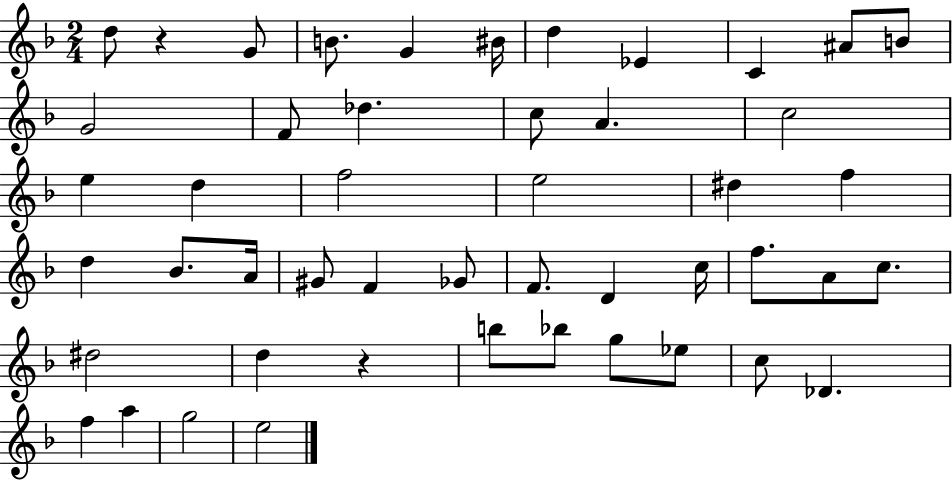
D5/e R/q G4/e B4/e. G4/q B#4/s D5/q Eb4/q C4/q A#4/e B4/e G4/h F4/e Db5/q. C5/e A4/q. C5/h E5/q D5/q F5/h E5/h D#5/q F5/q D5/q Bb4/e. A4/s G#4/e F4/q Gb4/e F4/e. D4/q C5/s F5/e. A4/e C5/e. D#5/h D5/q R/q B5/e Bb5/e G5/e Eb5/e C5/e Db4/q. F5/q A5/q G5/h E5/h